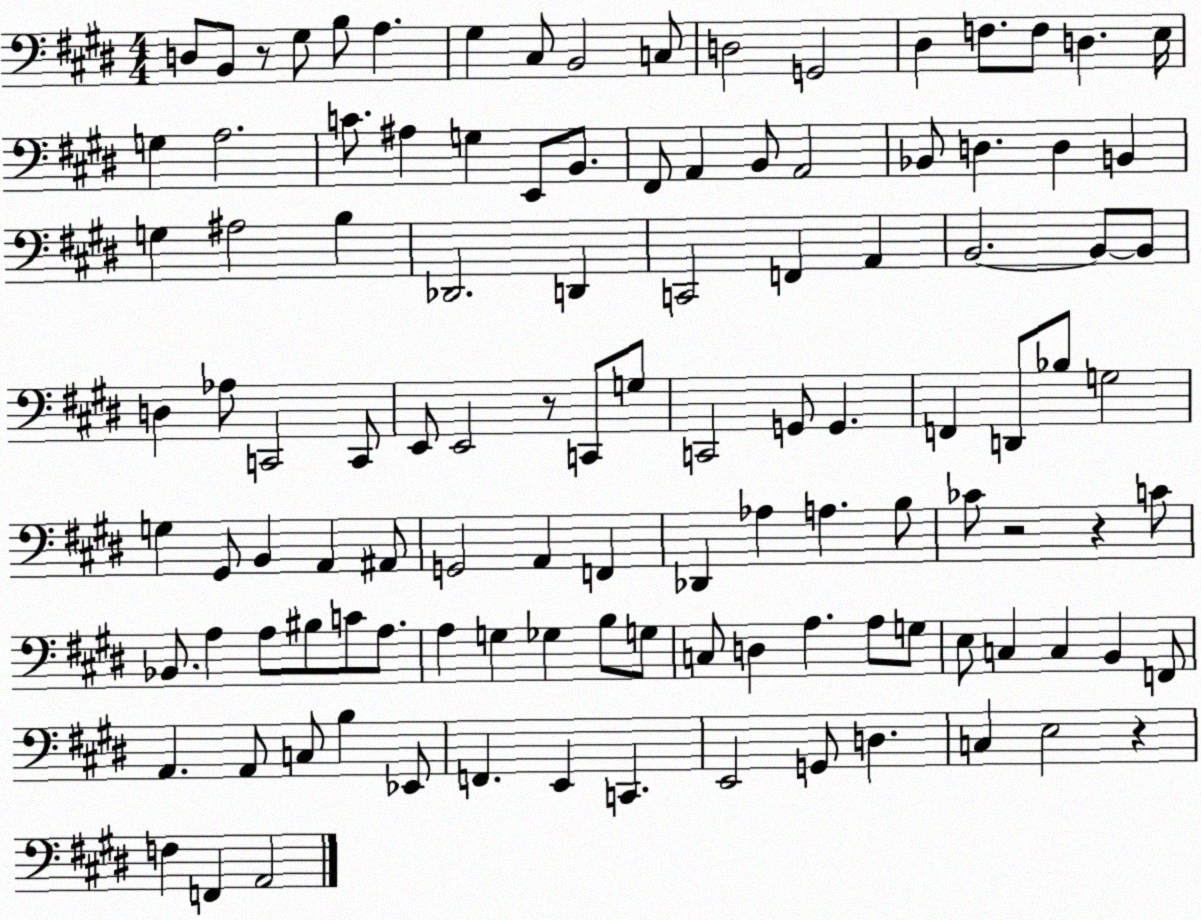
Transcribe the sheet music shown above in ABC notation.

X:1
T:
M:4/4
L:1/8
K:E clef=bass
=D, B,, z G, B, A,3 | G,2 C, B,,4 =C, | =D,4 =G,,4 | D,2 =F,3/2 =F, =D,3 E,/2 |
=G,2 A,6 | =C3/2 ^A,2 =G,2 E,, B,,3/2 | F,, A,,2 B,, A,,4 | _B,, =D,3 =D,2 =B,,2 |
=G,2 ^A,4 B,2 | _D,,6 =D,,2 | =C,,4 =F,,2 A,,2 | B,,6- B,,- B,, |
=D,2 _A, =C,,4 =C,, | E,, E,,4 z =C,, =G, | =C,,4 =G,, =G,,3 | =F,,2 =D,, _B, =G,4 |
=G,2 ^G,, B,,2 A,,2 ^A,, | =G,,4 A,,2 =F,,2 | _D,,2 _A,2 =A,3 B, | _C z4 z2 =C |
_B,,3/2 A,2 A, ^B, =C A,3/2 | A,2 =G,2 _G,2 B, =G, | =C, =D,2 A,3 A, =G, | E, =C,2 =C,2 B,,2 =F,, |
A,,3 A,, =C, B,2 _E,, | =F,,3 E,,2 =C,,3 | E,,4 =G,, =D,3 | =C,2 E,4 z2 |
=F,2 =F,,2 A,,4 |]